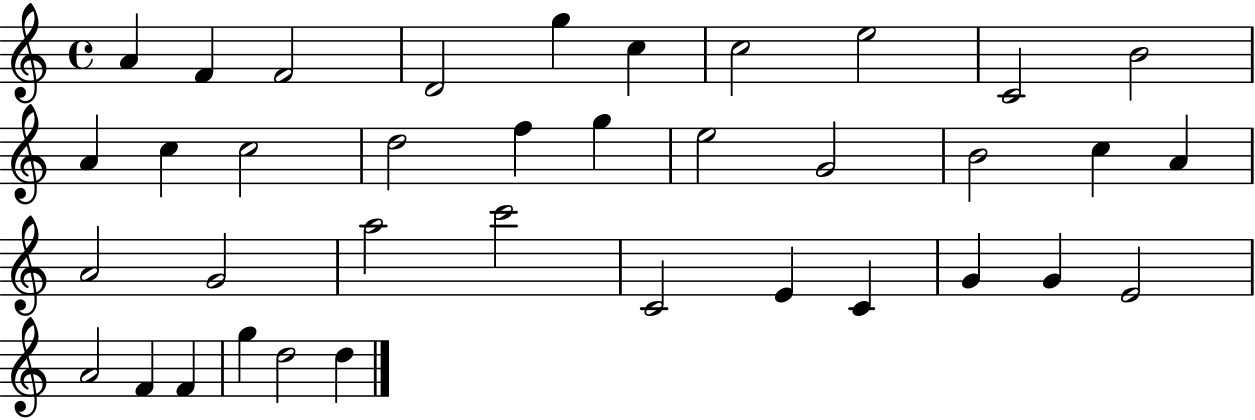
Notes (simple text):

A4/q F4/q F4/h D4/h G5/q C5/q C5/h E5/h C4/h B4/h A4/q C5/q C5/h D5/h F5/q G5/q E5/h G4/h B4/h C5/q A4/q A4/h G4/h A5/h C6/h C4/h E4/q C4/q G4/q G4/q E4/h A4/h F4/q F4/q G5/q D5/h D5/q